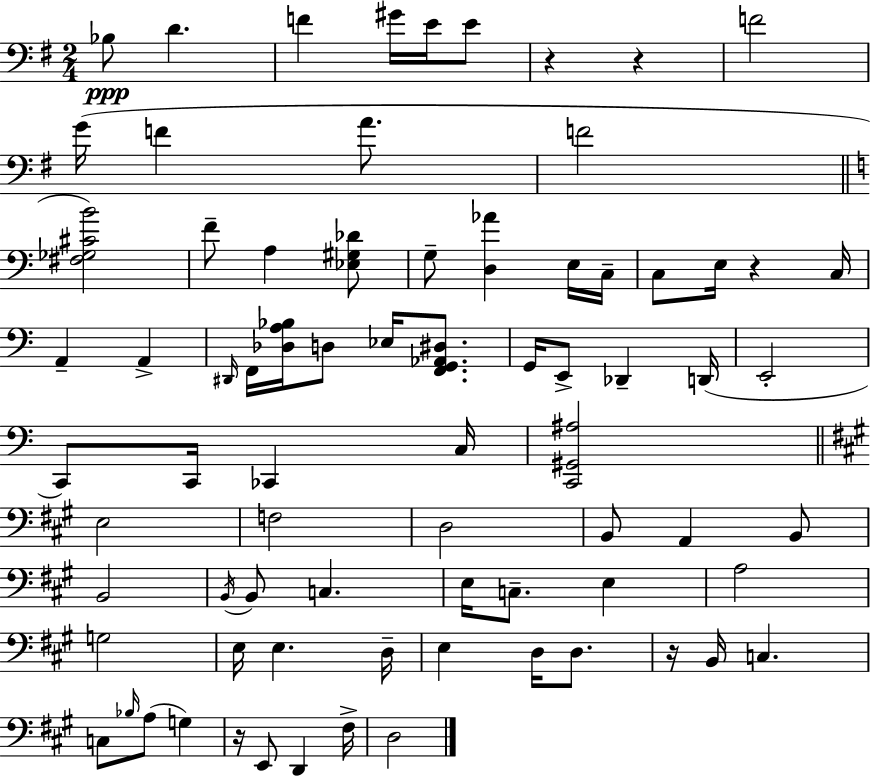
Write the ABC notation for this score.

X:1
T:
M:2/4
L:1/8
K:Em clef=bass
!ppp!_B, D3 | =F2 ^G/2 E/2 E | z2 z2 | =F4 |
(G/2 =F2 A3/2 | =F4 ||
K:C clef=bass
[^F,_G,^CB]4) | !tenuto!F A,2 [_E,^G,_D] | !tenuto!G, [D,_A]2 E,/2 !tenuto!C,/2 | C, E,/2 z2 C,/2 |
!tenuto!A,,2 !accent!A,,2 | {^D,,/2} F,,/2 [_D,A,_B,]/2 =D, _E,/2 [F,,G,,_A,,^D,]3/2 | G,,/2 !accent!E,, !tenuto!_D,,2 (=D,,/2 | .E,,4 |
C,,) C,,/2 _C,,2 =C,/2 | [C,,^G,,^A,]4 ||
K:A clef=bass
E,4 | =F,4 | D,4 | B,, A,,2 B,, |
B,,4 | {/B,,/2} B,, =C,3 | E,/2 !tenuto!=C,3/2 E,2 | A,4 |
=G,4 | E,/2 E,3 !tenuto!D,/2 | E,2 D,/2 D,3/2 | z/2 B,,/2 =C,3 |
=C, {_B,/2} (A, =G,2) | z/2 E,, D,,2 !accent!F,/2 | D,4 |]